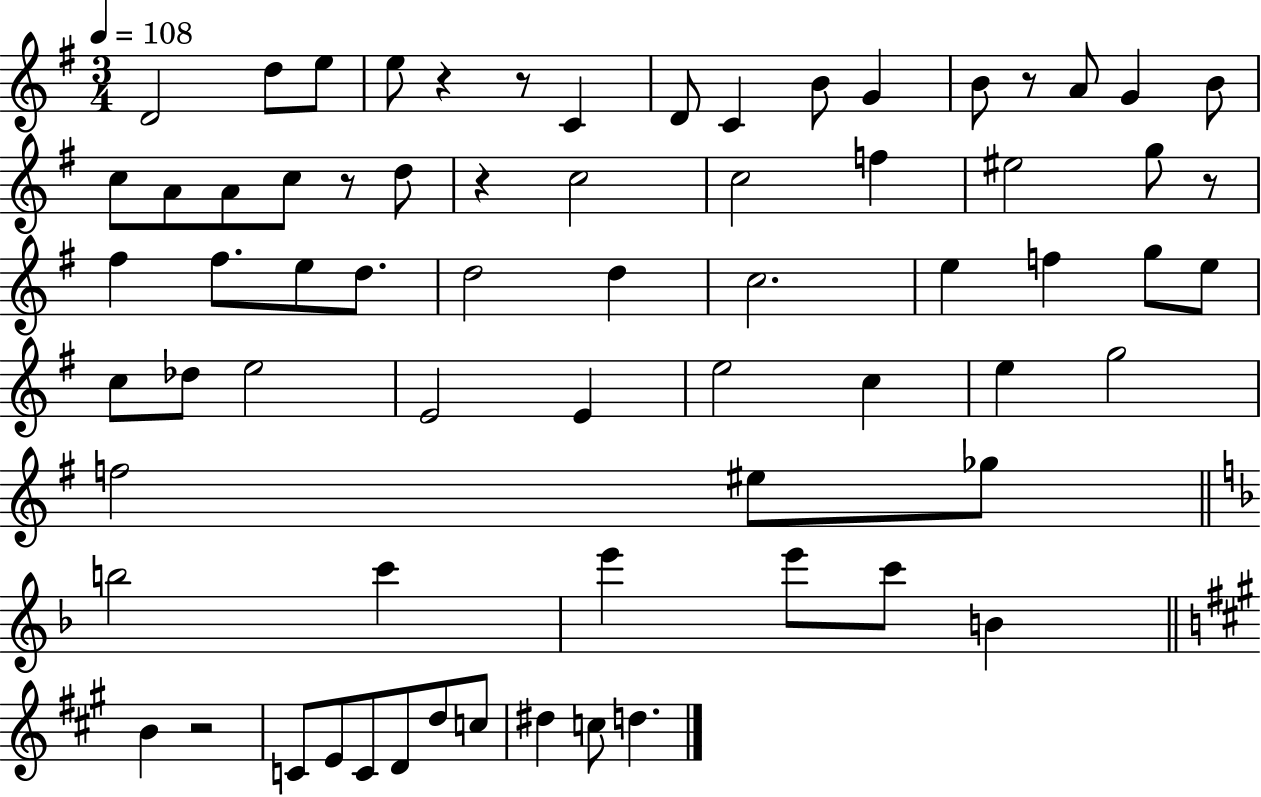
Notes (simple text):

D4/h D5/e E5/e E5/e R/q R/e C4/q D4/e C4/q B4/e G4/q B4/e R/e A4/e G4/q B4/e C5/e A4/e A4/e C5/e R/e D5/e R/q C5/h C5/h F5/q E#5/h G5/e R/e F#5/q F#5/e. E5/e D5/e. D5/h D5/q C5/h. E5/q F5/q G5/e E5/e C5/e Db5/e E5/h E4/h E4/q E5/h C5/q E5/q G5/h F5/h E#5/e Gb5/e B5/h C6/q E6/q E6/e C6/e B4/q B4/q R/h C4/e E4/e C4/e D4/e D5/e C5/e D#5/q C5/e D5/q.